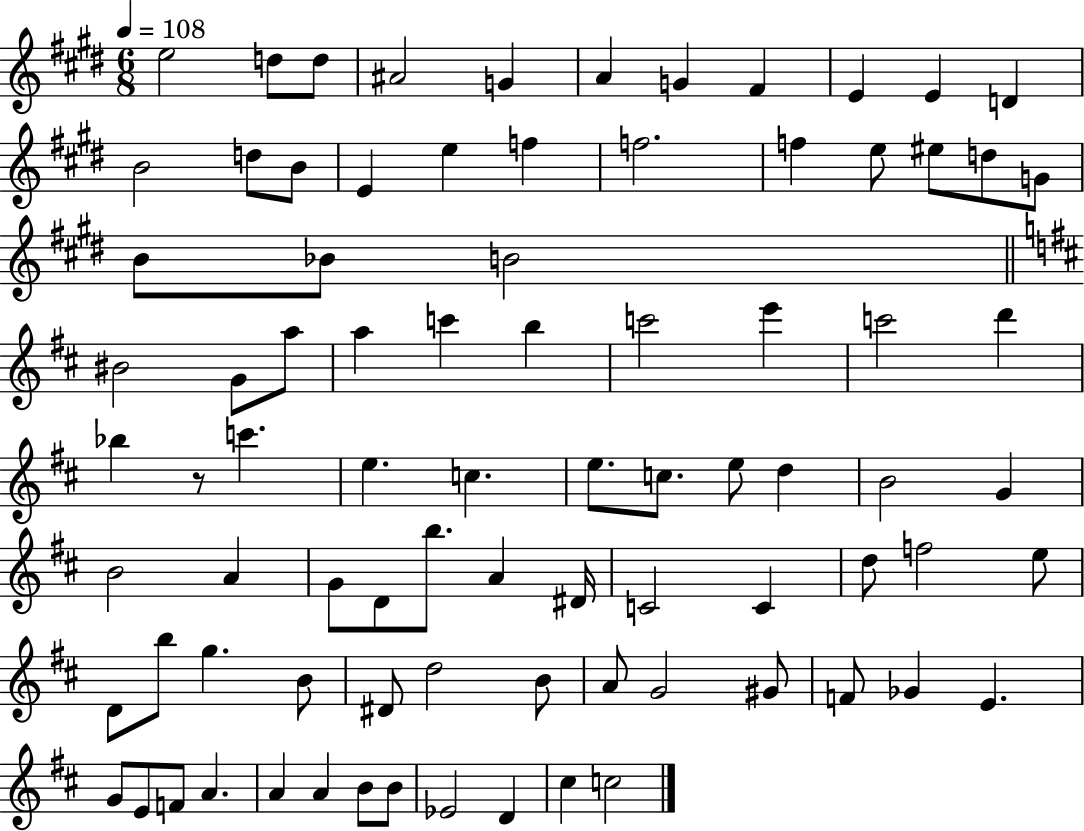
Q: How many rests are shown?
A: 1